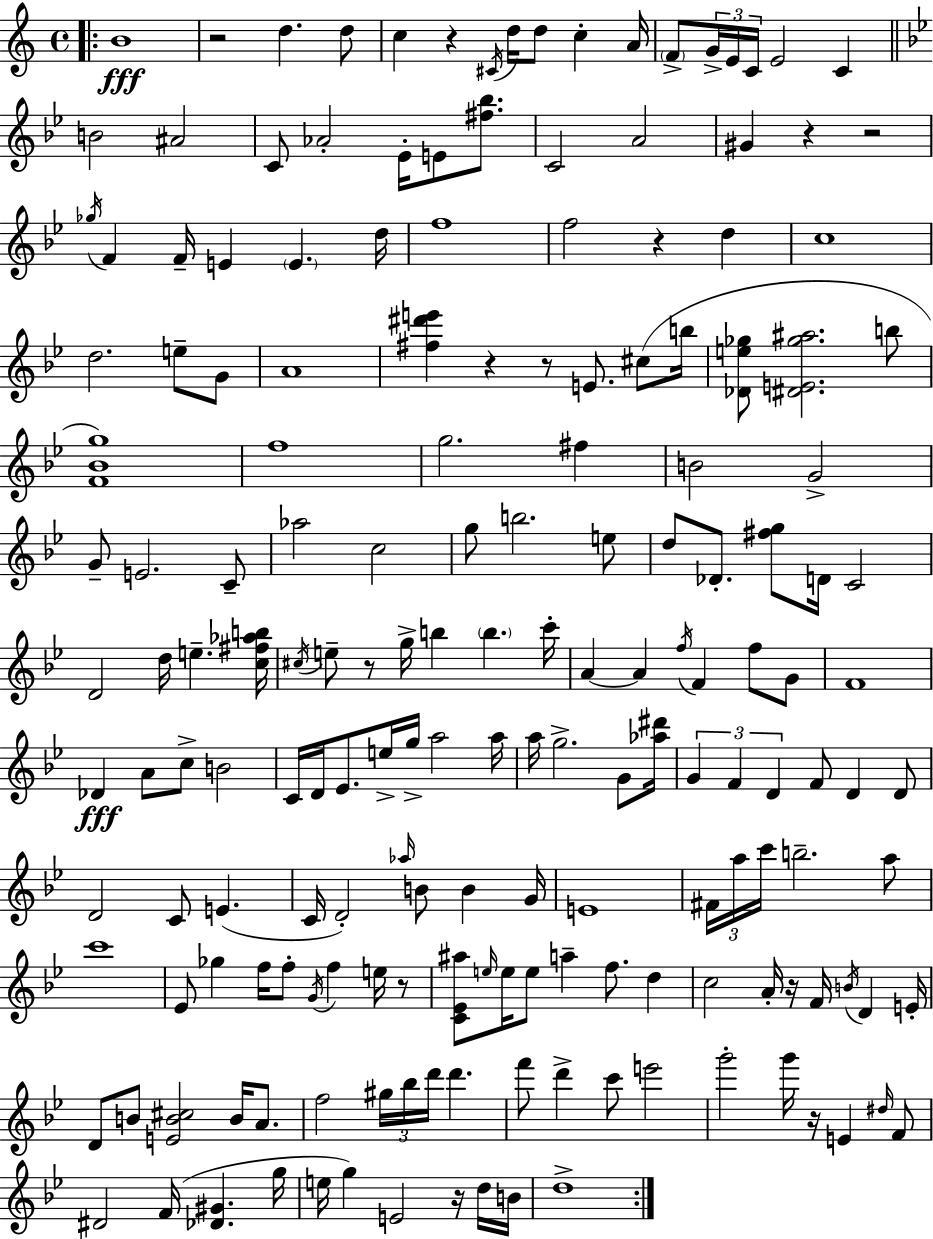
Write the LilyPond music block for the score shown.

{
  \clef treble
  \time 4/4
  \defaultTimeSignature
  \key a \minor
  \repeat volta 2 { \bar ".|:" b'1\fff | r2 d''4. d''8 | c''4 r4 \acciaccatura { cis'16 } d''16 d''8 c''4-. a'16 | \parenthesize f'8-> \tuplet 3/2 { g'16-> e'16 c'16 } e'2 c'4 | \break \bar "||" \break \key bes \major b'2 ais'2 | c'8 aes'2-. ees'16-. e'8 <fis'' bes''>8. | c'2 a'2 | gis'4 r4 r2 | \break \acciaccatura { ges''16 } f'4 f'16-- e'4 \parenthesize e'4. d''16 | f''1 | f''2 r4 d''4 | c''1 | \break d''2. e''8-- g'8 | a'1 | <fis'' dis''' e'''>4 r4 r8 e'8. cis''8( b''16 | <des' e'' ges''>8 <dis' e' ges'' ais''>2. b''8 | \break <f' bes' g''>1) | f''1 | g''2. fis''4 | b'2 g'2-> | \break g'8-- e'2. c'8-- | aes''2 c''2 | g''8 b''2. e''8 | d''8 des'8.-. <fis'' g''>8 d'16 c'2 | \break d'2 d''16 e''4.-- <c'' fis'' aes'' b''>16 | \acciaccatura { cis''16 } e''8-- r8 g''16-> b''4 \parenthesize b''4. c'''16-. | a'4~ a'4 \acciaccatura { f''16 } f'4 f''8 g'8 | f'1 | \break des'4\fff a'8 c''8-> b'2 | c'16 d'16 ees'8. e''16-> g''16-> a''2 a''16 | a''16 g''2.-> g'8 <aes'' dis'''>16 | \tuplet 3/2 { g'4 f'4 d'4 } f'8 d'4 d'8 | \break d'2 c'8 e'4.( | c'16 d'2-.) \grace { aes''16 } b'8 b'4 g'16 | e'1 | \tuplet 3/2 { fis'16 a''16 c'''16 } b''2.-- a''8 | \break c'''1 | ees'8 ges''4 f''16 f''8-. \acciaccatura { g'16 } f''4 e''16 r8 | <c' ees' ais''>8 \grace { e''16 } e''16 e''8 a''4-- f''8. d''4 | c''2 a'16-. r16 f'16 \acciaccatura { b'16 } d'4 e'16-. | \break d'8 b'8 <e' b' cis''>2 b'16 a'8. | f''2 \tuplet 3/2 { gis''16 bes''16 d'''16 } d'''4. | f'''8 d'''4-> c'''8 e'''2 | g'''2-. g'''16 r16 e'4 \grace { dis''16 } f'8 | \break dis'2 f'16( <des' gis'>4. g''16 | e''16 g''4) e'2 r16 d''16 b'16 | d''1-> | }
}